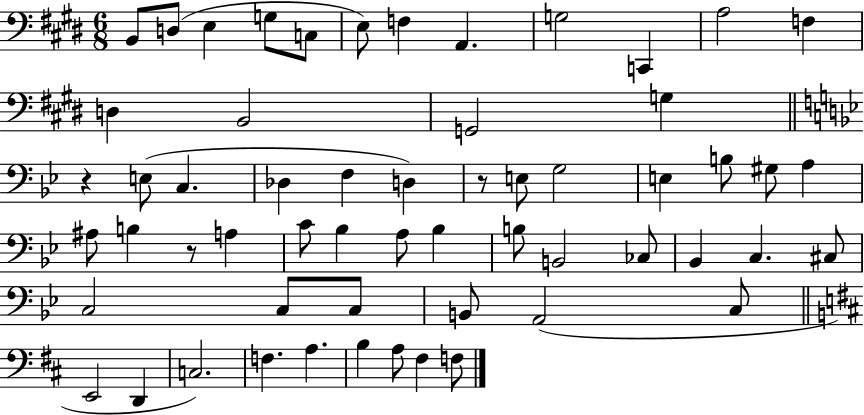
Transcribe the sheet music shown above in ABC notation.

X:1
T:
M:6/8
L:1/8
K:E clef=bass
B,, (=D, E,2 =G, =C, | E,) =F,2 A,,3 | =G,4 =C,,2 | A,4 =F,2 |
=D,2 B,,4 | =G,,4 =G,2 ||
K:Bb clef=bass
z2 (=E, C,3 | _D,2 F,2 =D,2) | z =E, G,4 | =E,2 =B, ^G, A,2 |
^A, =B,2 z =A,2 | C B,2 A, B,2 | =B, =B,,4 _C, | B,,2 C,3 ^C, |
C,4 C, C, | =B,, (A,,4 C, ||
K:D clef=bass
E,,4 D,,2 | =C,6) | =F,3 A,3 | B,2 A, F,2 =F, |]